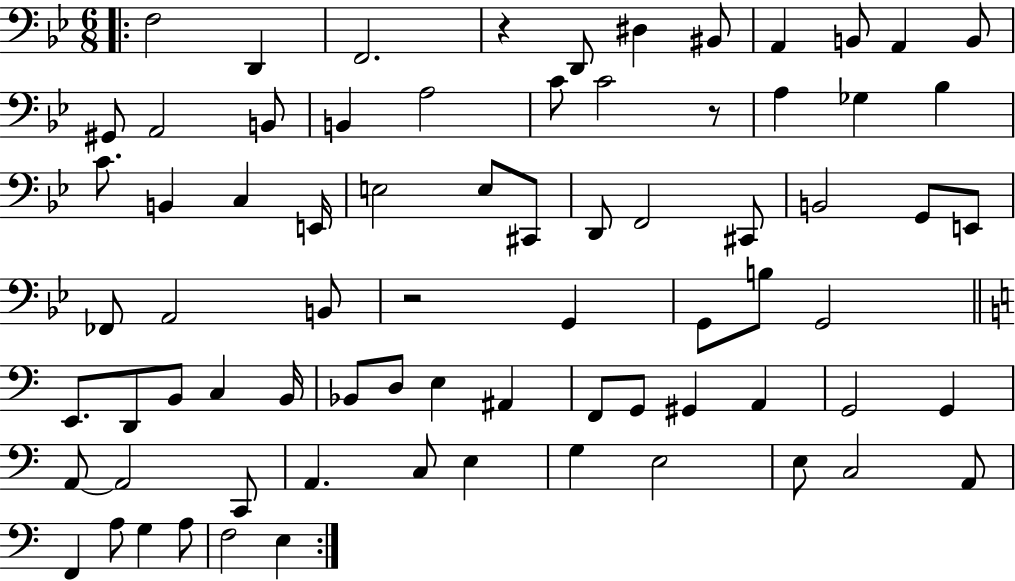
{
  \clef bass
  \numericTimeSignature
  \time 6/8
  \key bes \major
  \repeat volta 2 { \bar ".|:" f2 d,4 | f,2. | r4 d,8 dis4 bis,8 | a,4 b,8 a,4 b,8 | \break gis,8 a,2 b,8 | b,4 a2 | c'8 c'2 r8 | a4 ges4 bes4 | \break c'8. b,4 c4 e,16 | e2 e8 cis,8 | d,8 f,2 cis,8 | b,2 g,8 e,8 | \break fes,8 a,2 b,8 | r2 g,4 | g,8 b8 g,2 | \bar "||" \break \key a \minor e,8. d,8 b,8 c4 b,16 | bes,8 d8 e4 ais,4 | f,8 g,8 gis,4 a,4 | g,2 g,4 | \break a,8~ a,2 c,8 | a,4. c8 e4 | g4 e2 | e8 c2 a,8 | \break f,4 a8 g4 a8 | f2 e4 | }
}